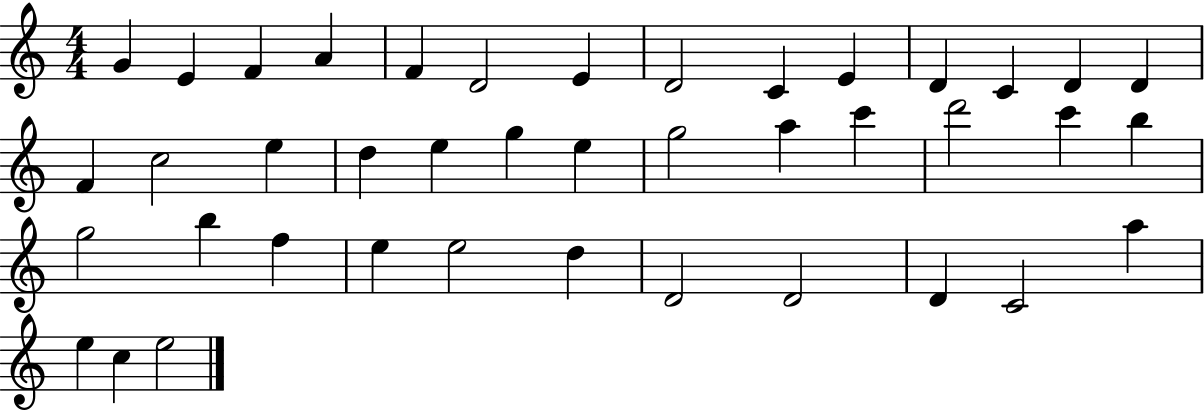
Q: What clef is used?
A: treble